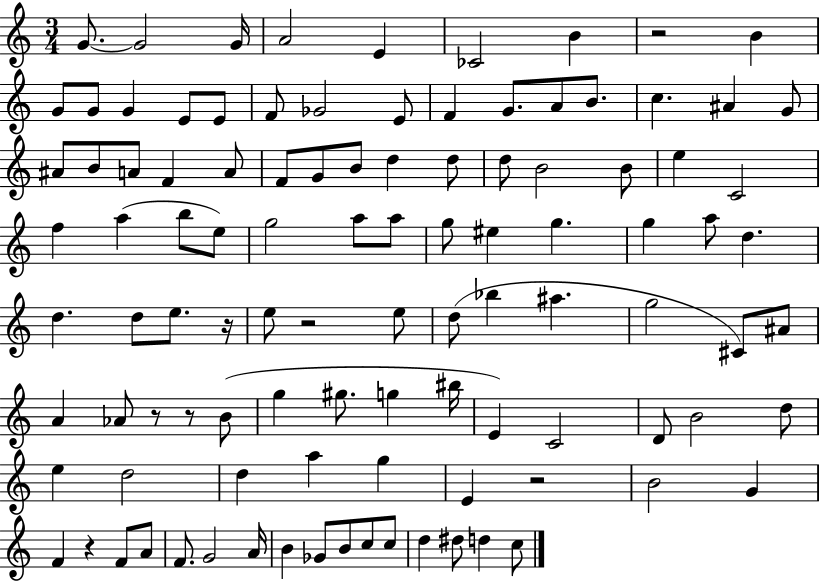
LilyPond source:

{
  \clef treble
  \numericTimeSignature
  \time 3/4
  \key c \major
  g'8.~ g'2 g'16 | a'2 e'4 | ces'2 b'4 | r2 b'4 | \break g'8 g'8 g'4 e'8 e'8 | f'8 ges'2 e'8 | f'4 g'8. a'8 b'8. | c''4. ais'4 g'8 | \break ais'8 b'8 a'8 f'4 a'8 | f'8 g'8 b'8 d''4 d''8 | d''8 b'2 b'8 | e''4 c'2 | \break f''4 a''4( b''8 e''8) | g''2 a''8 a''8 | g''8 eis''4 g''4. | g''4 a''8 d''4. | \break d''4. d''8 e''8. r16 | e''8 r2 e''8 | d''8( bes''4 ais''4. | g''2 cis'8) ais'8 | \break a'4 aes'8 r8 r8 b'8( | g''4 gis''8. g''4 bis''16 | e'4) c'2 | d'8 b'2 d''8 | \break e''4 d''2 | d''4 a''4 g''4 | e'4 r2 | b'2 g'4 | \break f'4 r4 f'8 a'8 | f'8. g'2 a'16 | b'4 ges'8 b'8 c''8 c''8 | d''4 dis''8 d''4 c''8 | \break \bar "|."
}